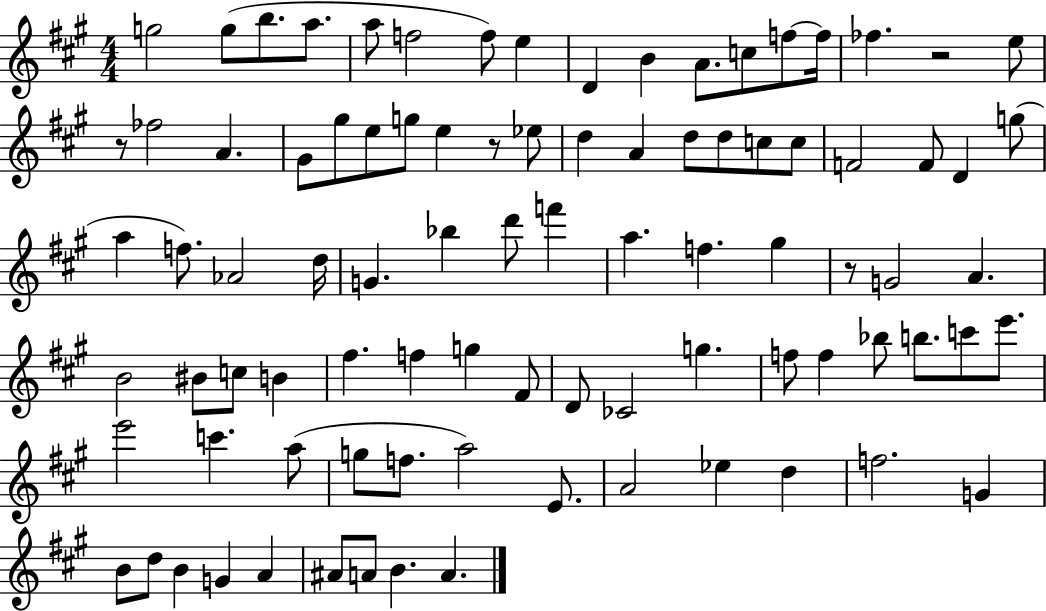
X:1
T:
M:4/4
L:1/8
K:A
=g4 (=g b3/2 a3/2 | a =f4 =f) e2 | D2 B2 A3/2 =c =f- =f/2 | _f3 z4 e |
z _f4 A3 | G g e =g e2 z _e | d2 A2 d d =c =c | =F4 =F D2 (=g |
a2 =f3/2) _A4 d/2 | =G3 _b2 d' =f'2 | a3 =f3 g2 | z =G4 A3 |
B4 ^B =c =B2 | f3 =f2 =g2 ^F | D _C4 =g3 | =f =f2 _b =b3/2 =c' e'3/2 |
e'4 =c'3 (a | =g =f3/2 a4) E3/2 | A4 _e2 d2 | =f6 =G2 |
B d B2 =G2 A2 | ^A =A B3 =A3 |]